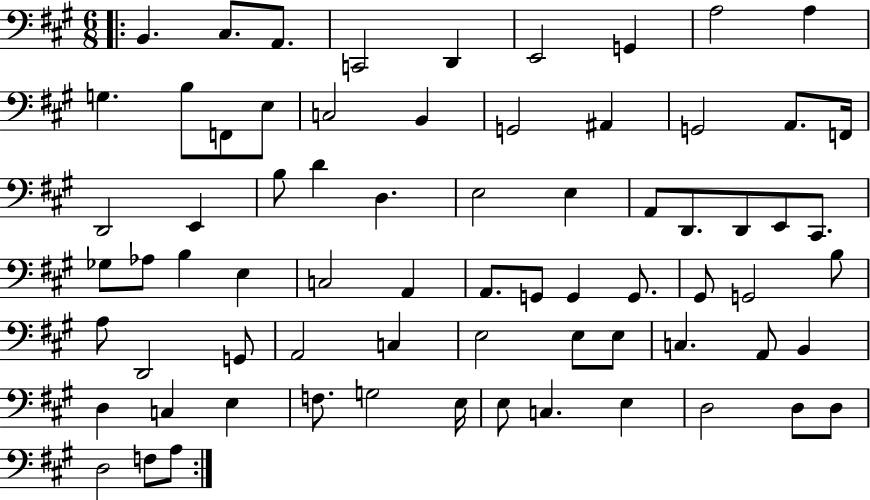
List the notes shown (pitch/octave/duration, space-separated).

B2/q. C#3/e. A2/e. C2/h D2/q E2/h G2/q A3/h A3/q G3/q. B3/e F2/e E3/e C3/h B2/q G2/h A#2/q G2/h A2/e. F2/s D2/h E2/q B3/e D4/q D3/q. E3/h E3/q A2/e D2/e. D2/e E2/e C#2/e. Gb3/e Ab3/e B3/q E3/q C3/h A2/q A2/e. G2/e G2/q G2/e. G#2/e G2/h B3/e A3/e D2/h G2/e A2/h C3/q E3/h E3/e E3/e C3/q. A2/e B2/q D3/q C3/q E3/q F3/e. G3/h E3/s E3/e C3/q. E3/q D3/h D3/e D3/e D3/h F3/e A3/e